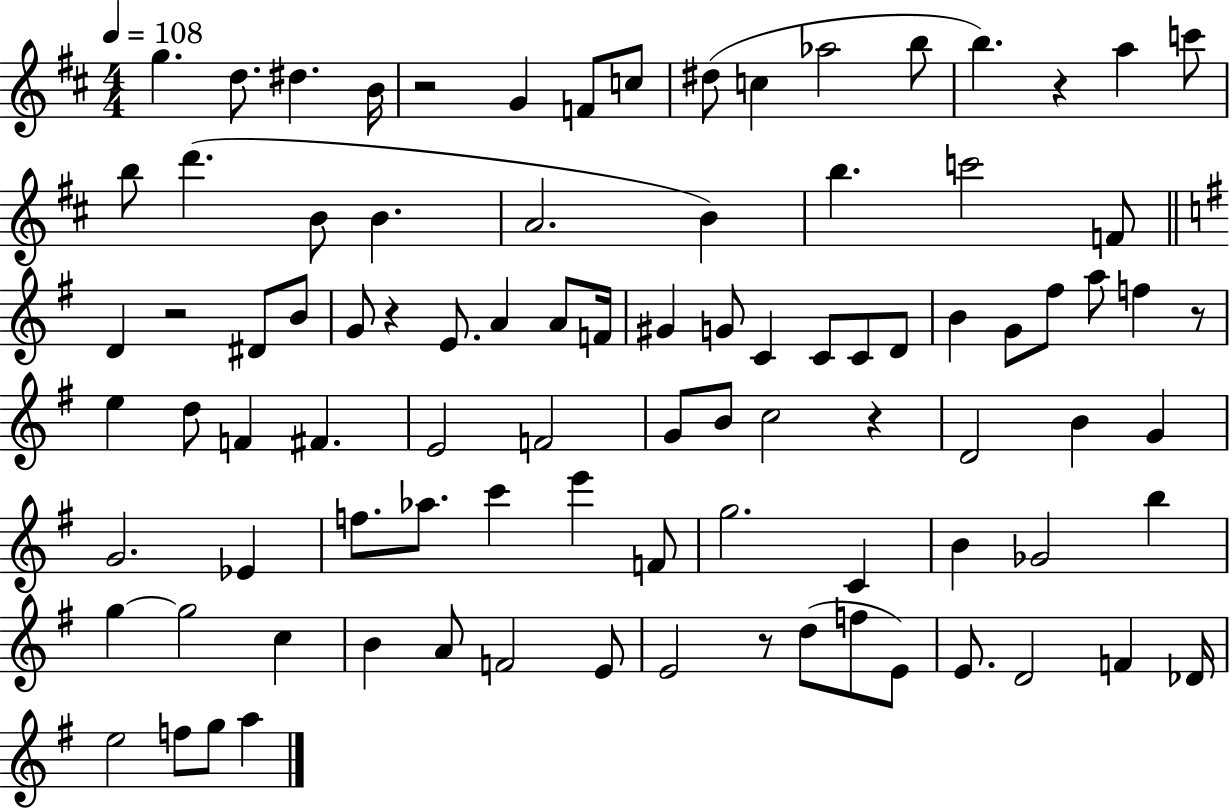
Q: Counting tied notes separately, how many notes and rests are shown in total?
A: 92